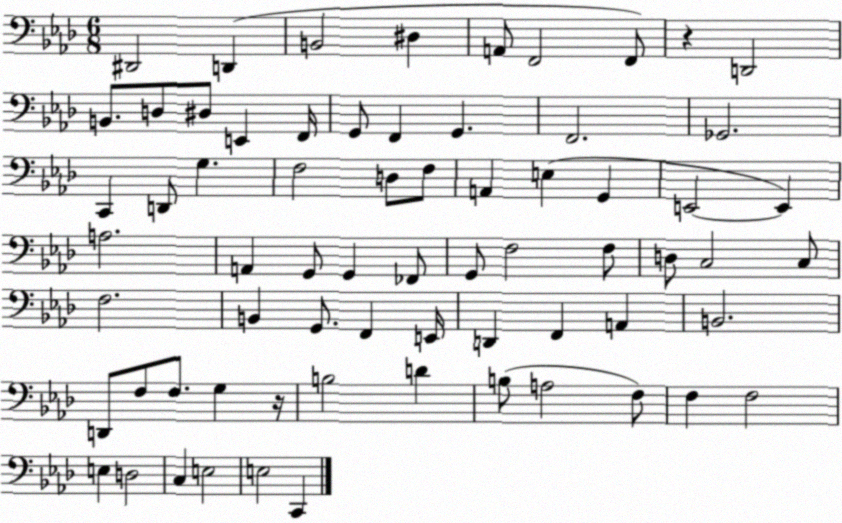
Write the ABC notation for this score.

X:1
T:
M:6/8
L:1/8
K:Ab clef=bass
^D,,4 (=D,,2 | =B,,4 ^D,2 | =A,, F,,4 F,,) | z2 =D,,4 |
=B,,3/2 =D, ^D, =E,,2 F,,/2 | G,, F,,2 G,,3 | F,,6 | _G,,6 |
C,,2 =D,, G,3 | F,4 =D, F, | =A,,2 (=E,2 G,,2 | =E,,4- =E,,2) |
=A,6 | =A,,2 G,, G,,2 _F,, | G,, F,4 F, | =D, C,4 C, |
F,6 | =B,,2 G,,3/2 F,,2 =E,,/2 | =D,,2 F,,2 =A,,2 | =B,,6 |
=D,, F, F,3/2 G,2 z/2 | =B,4 =D2 | (=B, =A,4 F,) | F,2 F,4 |
=E,2 =D,4 | C,2 =E,4 | =E,4 C,,2 |]